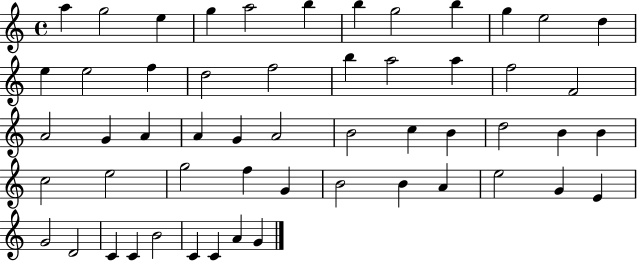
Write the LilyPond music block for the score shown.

{
  \clef treble
  \time 4/4
  \defaultTimeSignature
  \key c \major
  a''4 g''2 e''4 | g''4 a''2 b''4 | b''4 g''2 b''4 | g''4 e''2 d''4 | \break e''4 e''2 f''4 | d''2 f''2 | b''4 a''2 a''4 | f''2 f'2 | \break a'2 g'4 a'4 | a'4 g'4 a'2 | b'2 c''4 b'4 | d''2 b'4 b'4 | \break c''2 e''2 | g''2 f''4 g'4 | b'2 b'4 a'4 | e''2 g'4 e'4 | \break g'2 d'2 | c'4 c'4 b'2 | c'4 c'4 a'4 g'4 | \bar "|."
}